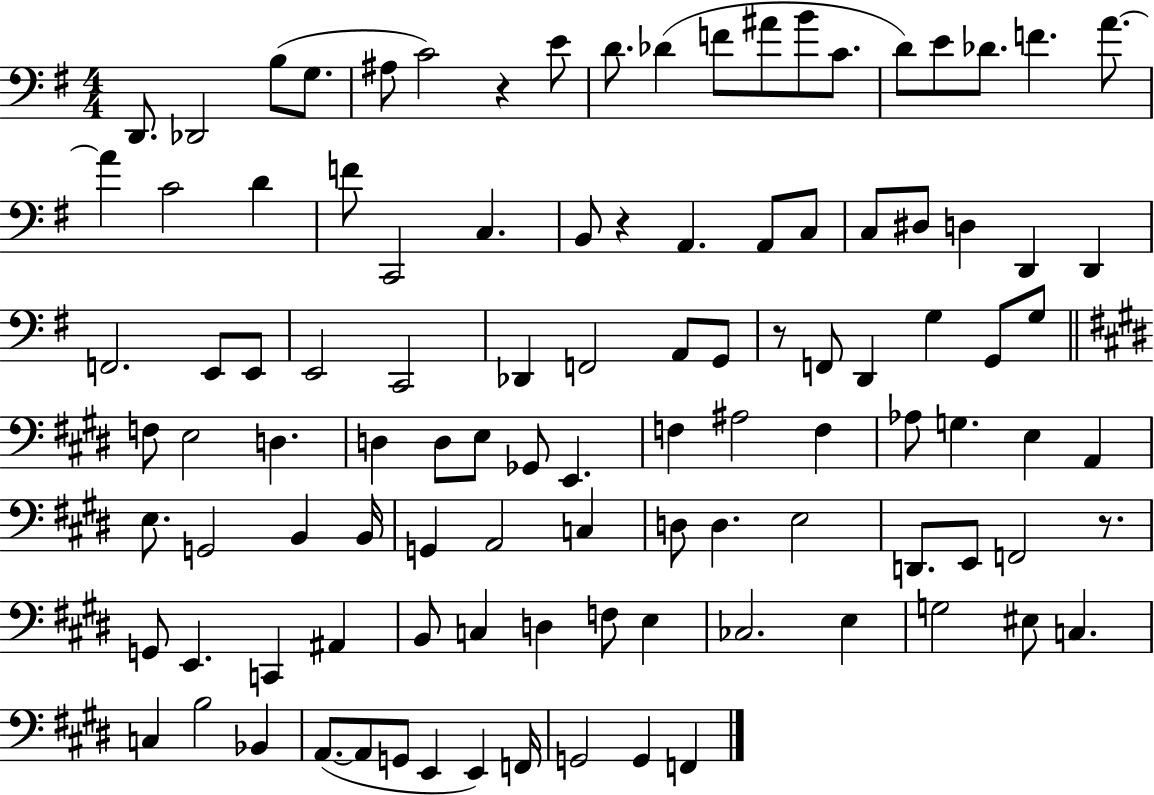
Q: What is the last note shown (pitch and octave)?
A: F2